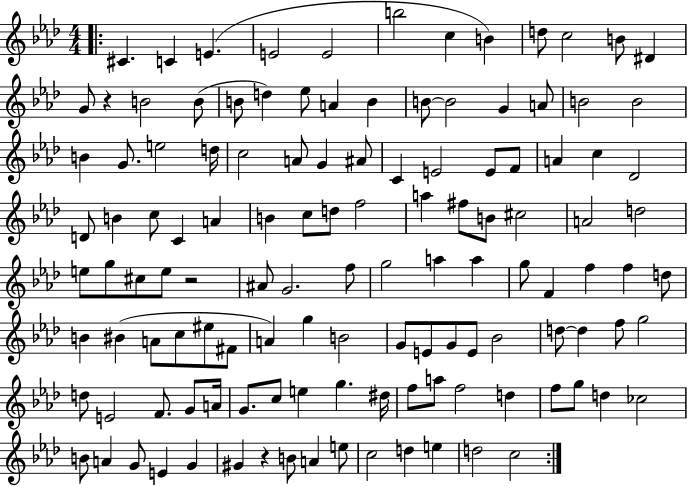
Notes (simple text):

C#4/q. C4/q E4/q. E4/h E4/h B5/h C5/q B4/q D5/e C5/h B4/e D#4/q G4/e R/q B4/h B4/e B4/e D5/q Eb5/e A4/q B4/q B4/e B4/h G4/q A4/e B4/h B4/h B4/q G4/e. E5/h D5/s C5/h A4/e G4/q A#4/e C4/q E4/h E4/e F4/e A4/q C5/q Db4/h D4/e B4/q C5/e C4/q A4/q B4/q C5/e D5/e F5/h A5/q F#5/e B4/e C#5/h A4/h D5/h E5/e G5/e C#5/e E5/e R/h A#4/e G4/h. F5/e G5/h A5/q A5/q G5/e F4/q F5/q F5/q D5/e B4/q B#4/q A4/e C5/e E#5/e F#4/e A4/q G5/q B4/h G4/e E4/e G4/e E4/e Bb4/h D5/e D5/q F5/e G5/h D5/e E4/h F4/e. G4/e A4/s G4/e. C5/e E5/q G5/q. D#5/s F5/e A5/e F5/h D5/q F5/e G5/e D5/q Cb5/h B4/e A4/q G4/e E4/q G4/q G#4/q R/q B4/e A4/q E5/e C5/h D5/q E5/q D5/h C5/h